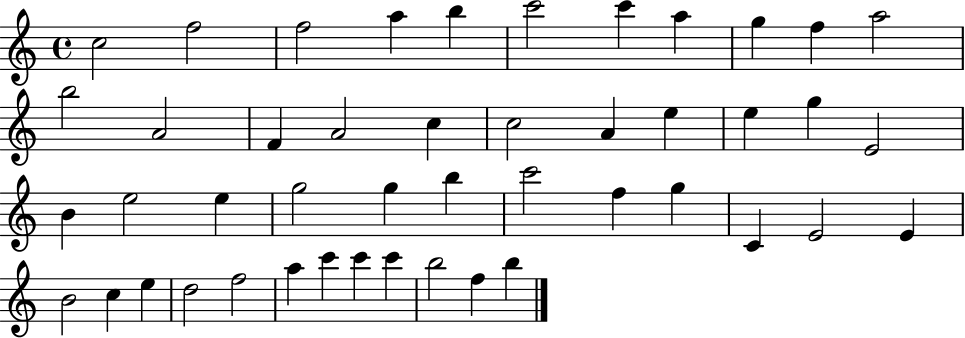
{
  \clef treble
  \time 4/4
  \defaultTimeSignature
  \key c \major
  c''2 f''2 | f''2 a''4 b''4 | c'''2 c'''4 a''4 | g''4 f''4 a''2 | \break b''2 a'2 | f'4 a'2 c''4 | c''2 a'4 e''4 | e''4 g''4 e'2 | \break b'4 e''2 e''4 | g''2 g''4 b''4 | c'''2 f''4 g''4 | c'4 e'2 e'4 | \break b'2 c''4 e''4 | d''2 f''2 | a''4 c'''4 c'''4 c'''4 | b''2 f''4 b''4 | \break \bar "|."
}